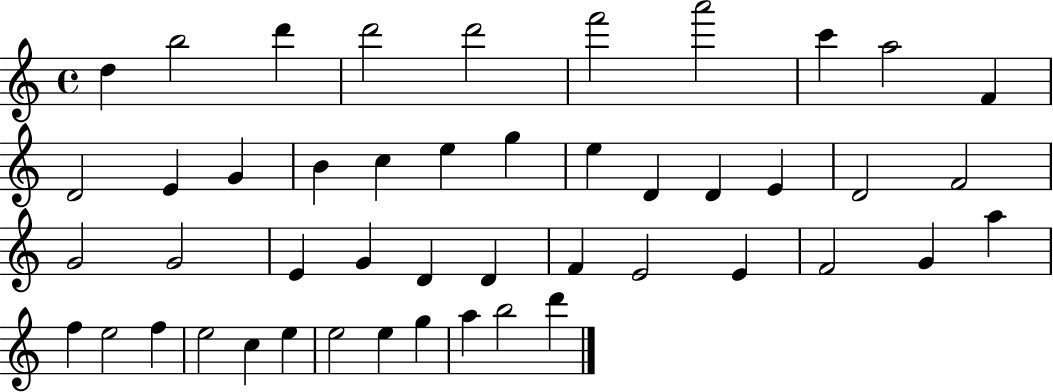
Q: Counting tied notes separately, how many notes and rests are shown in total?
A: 47